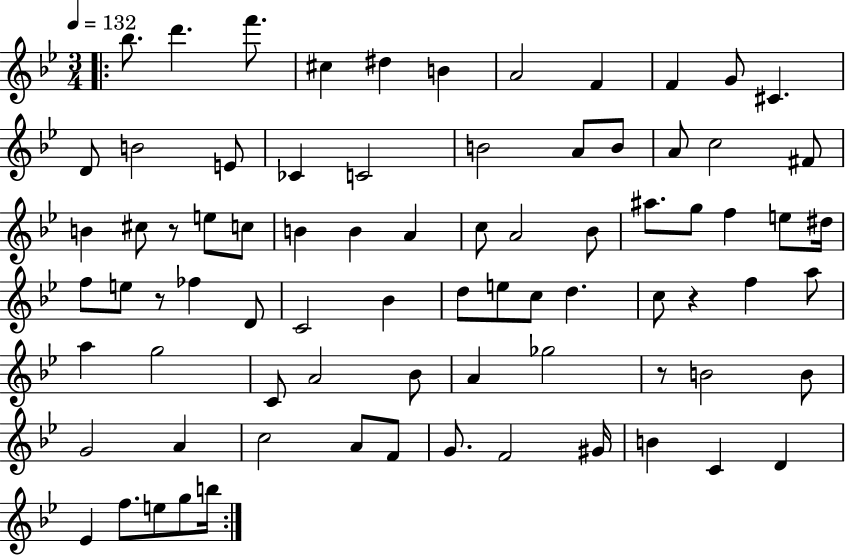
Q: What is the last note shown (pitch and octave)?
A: B5